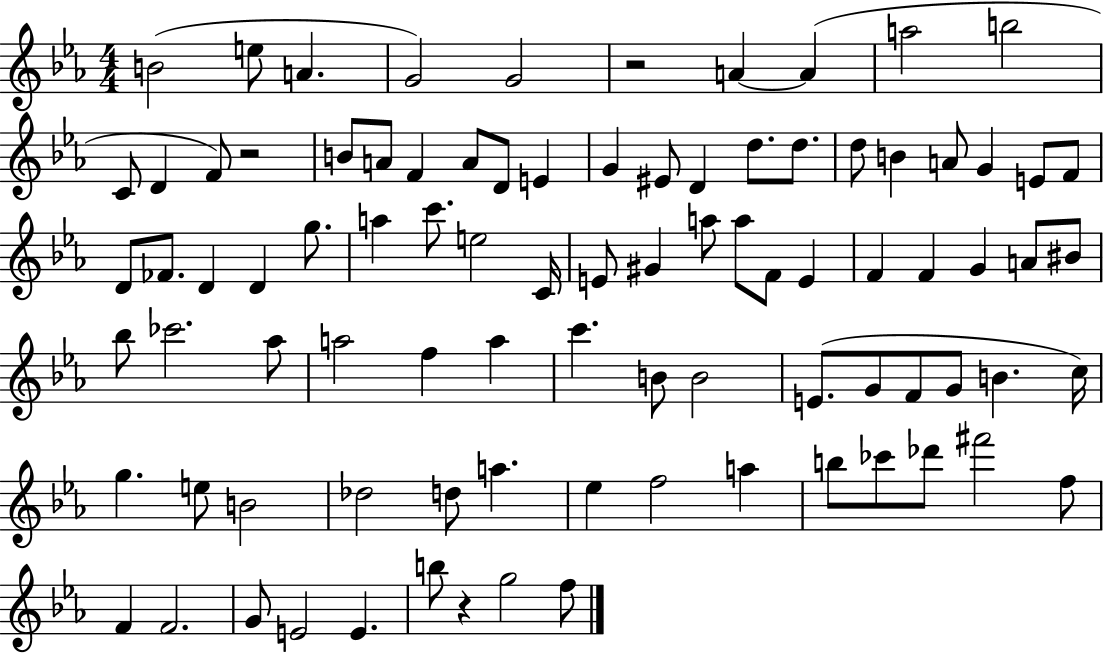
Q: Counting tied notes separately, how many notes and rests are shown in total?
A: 89